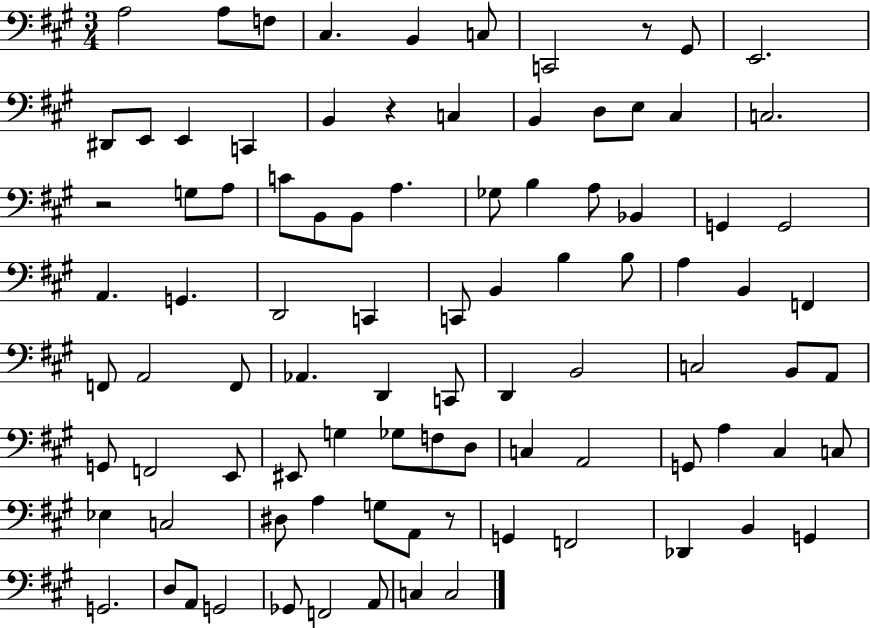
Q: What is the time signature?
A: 3/4